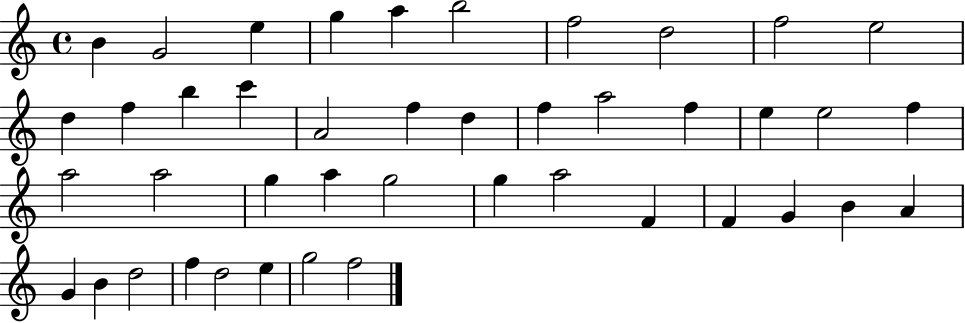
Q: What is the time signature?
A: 4/4